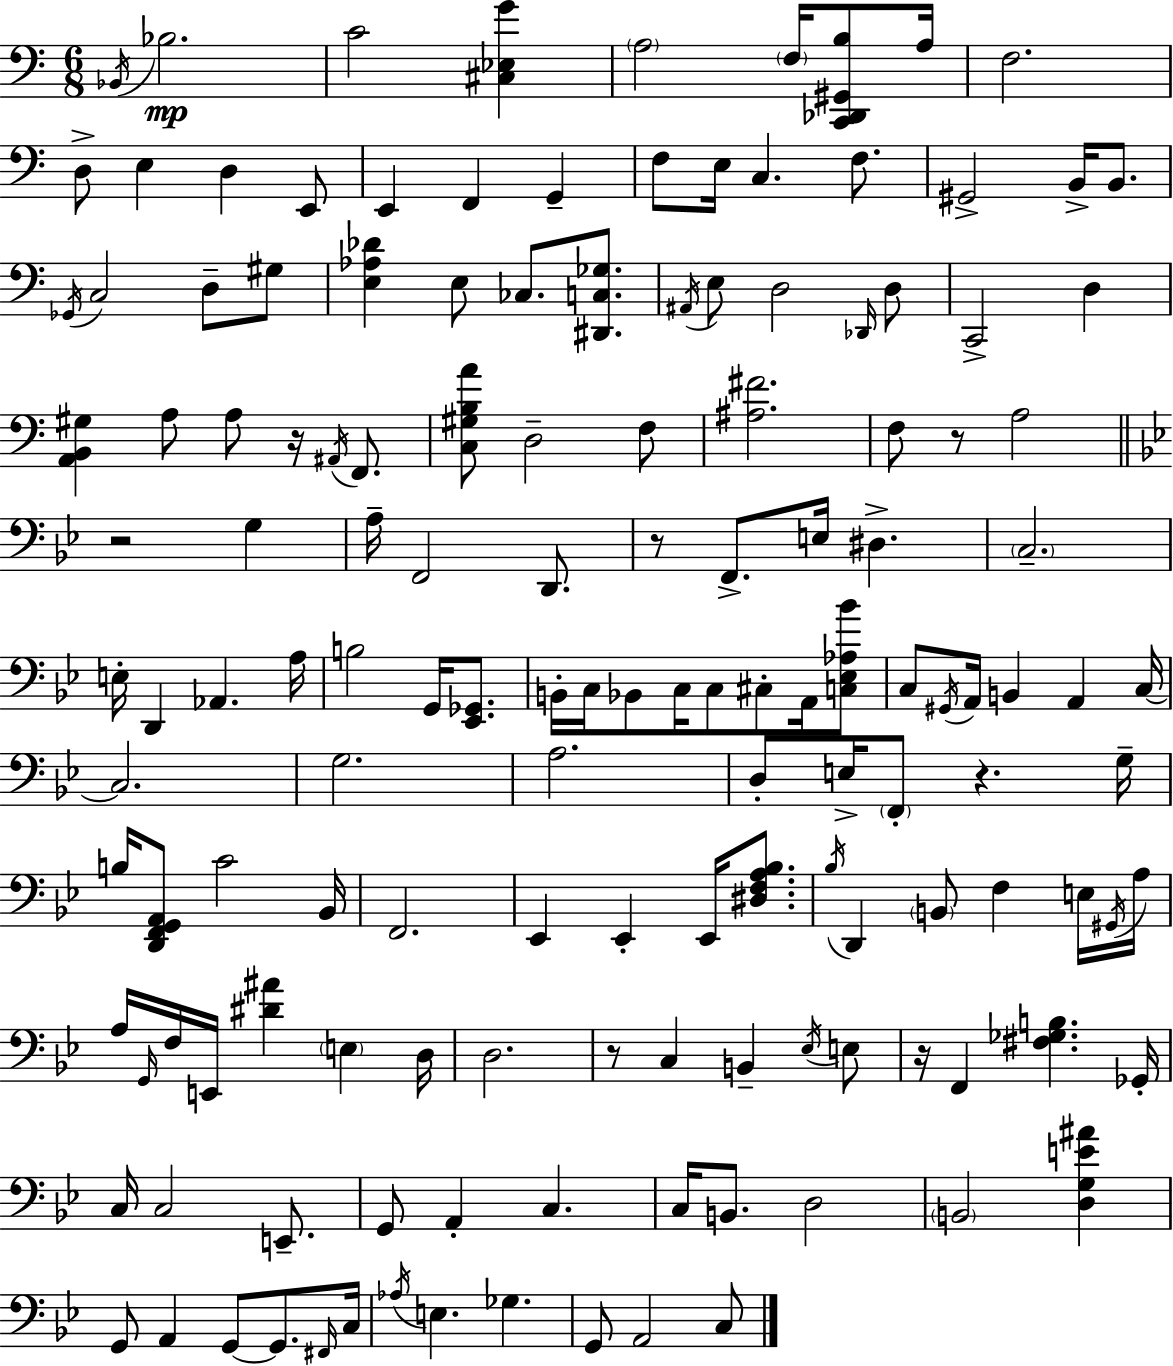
{Bb2/s} Bb3/h. C4/h [C#3,Eb3,G4]/q A3/h F3/s [C2,Db2,G#2,B3]/e A3/s F3/h. D3/e E3/q D3/q E2/e E2/q F2/q G2/q F3/e E3/s C3/q. F3/e. G#2/h B2/s B2/e. {Gb2/s} C3/h D3/e G#3/e [E3,Ab3,Db4]/q E3/e Cb3/e. [D#2,C3,Gb3]/e. {A#2/s} E3/e D3/h {Db2/s} D3/e C2/h D3/q [A2,B2,G#3]/q A3/e A3/e R/s {A#2/s} F2/e. [C3,G#3,B3,A4]/e D3/h F3/e [A#3,F#4]/h. F3/e R/e A3/h R/h G3/q A3/s F2/h D2/e. R/e F2/e. E3/s D#3/q. C3/h. E3/s D2/q Ab2/q. A3/s B3/h G2/s [Eb2,Gb2]/e. B2/s C3/s Bb2/e C3/s C3/e C#3/e A2/s [C3,Eb3,Ab3,Bb4]/e C3/e {G#2/s} A2/s B2/q A2/q C3/s C3/h. G3/h. A3/h. D3/e E3/s F2/e R/q. G3/s B3/s [D2,F2,G2,A2]/e C4/h Bb2/s F2/h. Eb2/q Eb2/q Eb2/s [D#3,F3,A3,Bb3]/e. {Bb3/s} D2/q B2/e F3/q E3/s {G#2/s} A3/s A3/s {G2/s} F3/s E2/s [D#4,A#4]/q E3/q D3/s D3/h. R/e C3/q B2/q {Eb3/s} E3/e R/s F2/q [F#3,Gb3,B3]/q. Gb2/s C3/s C3/h E2/e. G2/e A2/q C3/q. C3/s B2/e. D3/h B2/h [D3,G3,E4,A#4]/q G2/e A2/q G2/e G2/e. {F#2/s} C3/s {Ab3/s} E3/q. Gb3/q. G2/e A2/h C3/e